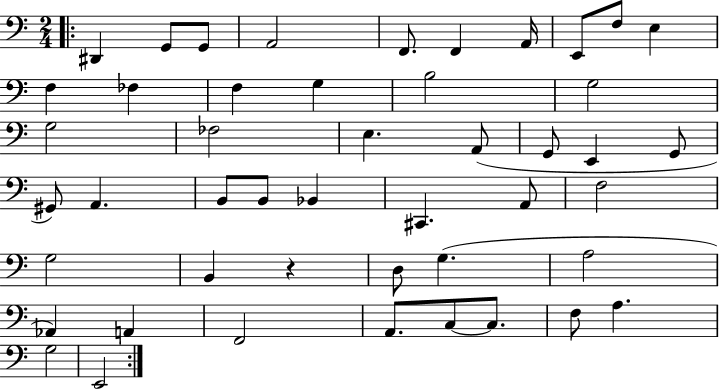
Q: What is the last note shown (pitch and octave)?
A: E2